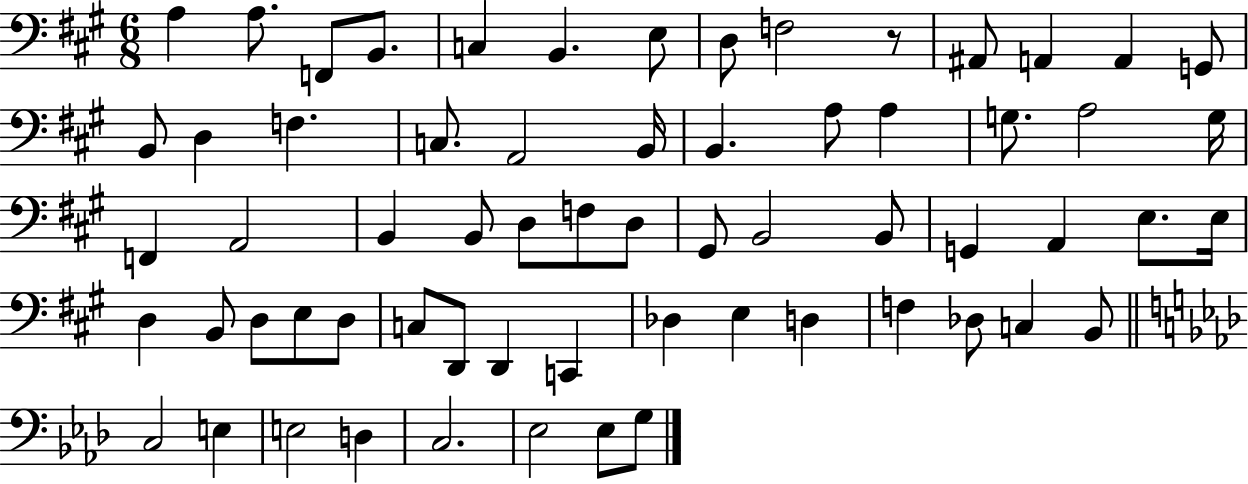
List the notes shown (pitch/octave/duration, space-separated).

A3/q A3/e. F2/e B2/e. C3/q B2/q. E3/e D3/e F3/h R/e A#2/e A2/q A2/q G2/e B2/e D3/q F3/q. C3/e. A2/h B2/s B2/q. A3/e A3/q G3/e. A3/h G3/s F2/q A2/h B2/q B2/e D3/e F3/e D3/e G#2/e B2/h B2/e G2/q A2/q E3/e. E3/s D3/q B2/e D3/e E3/e D3/e C3/e D2/e D2/q C2/q Db3/q E3/q D3/q F3/q Db3/e C3/q B2/e C3/h E3/q E3/h D3/q C3/h. Eb3/h Eb3/e G3/e